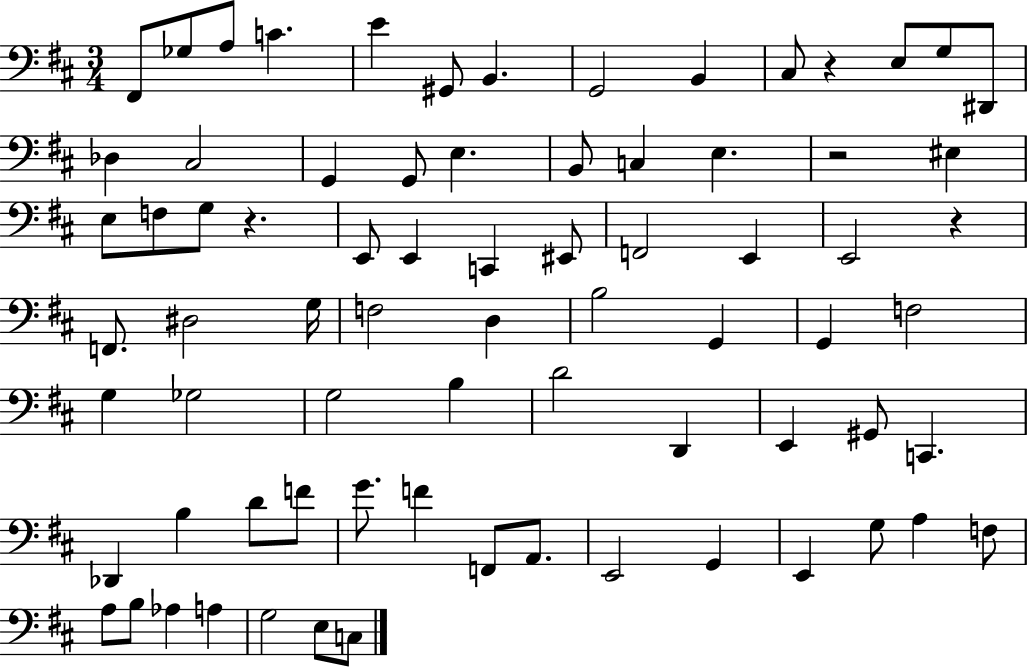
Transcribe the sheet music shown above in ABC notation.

X:1
T:
M:3/4
L:1/8
K:D clef=bass
F,, _G, A, =C3 | E2 ^G,, B,,3 | G,,4 B,,2 | C, z2 E, G, ^D,, |
_D,2 C,4 | G,,2 G,, E,3 | B,, =C,2 E,3 | z4 ^E,2 |
E, =F, G, z3 | E,, E,,2 =C,,2 ^E,, | =F,,4 E,,2 | E,,4 z2 |
=F,,3/2 ^D,4 G,/2 | =F,4 D,2 | B,4 G,,2 | G,,2 =F,4 |
G,2 _G,4 | G,4 B,2 | D4 D,,2 | E,,2 ^G,, =C,,3 |
_D,,2 B,2 =D =F | G3/2 =F2 =F,, A,,3/2 | E,,4 G,,2 | E,,2 G, A,2 =F, |
A, B, _A,2 =A,2 | G,4 E, =C, |]